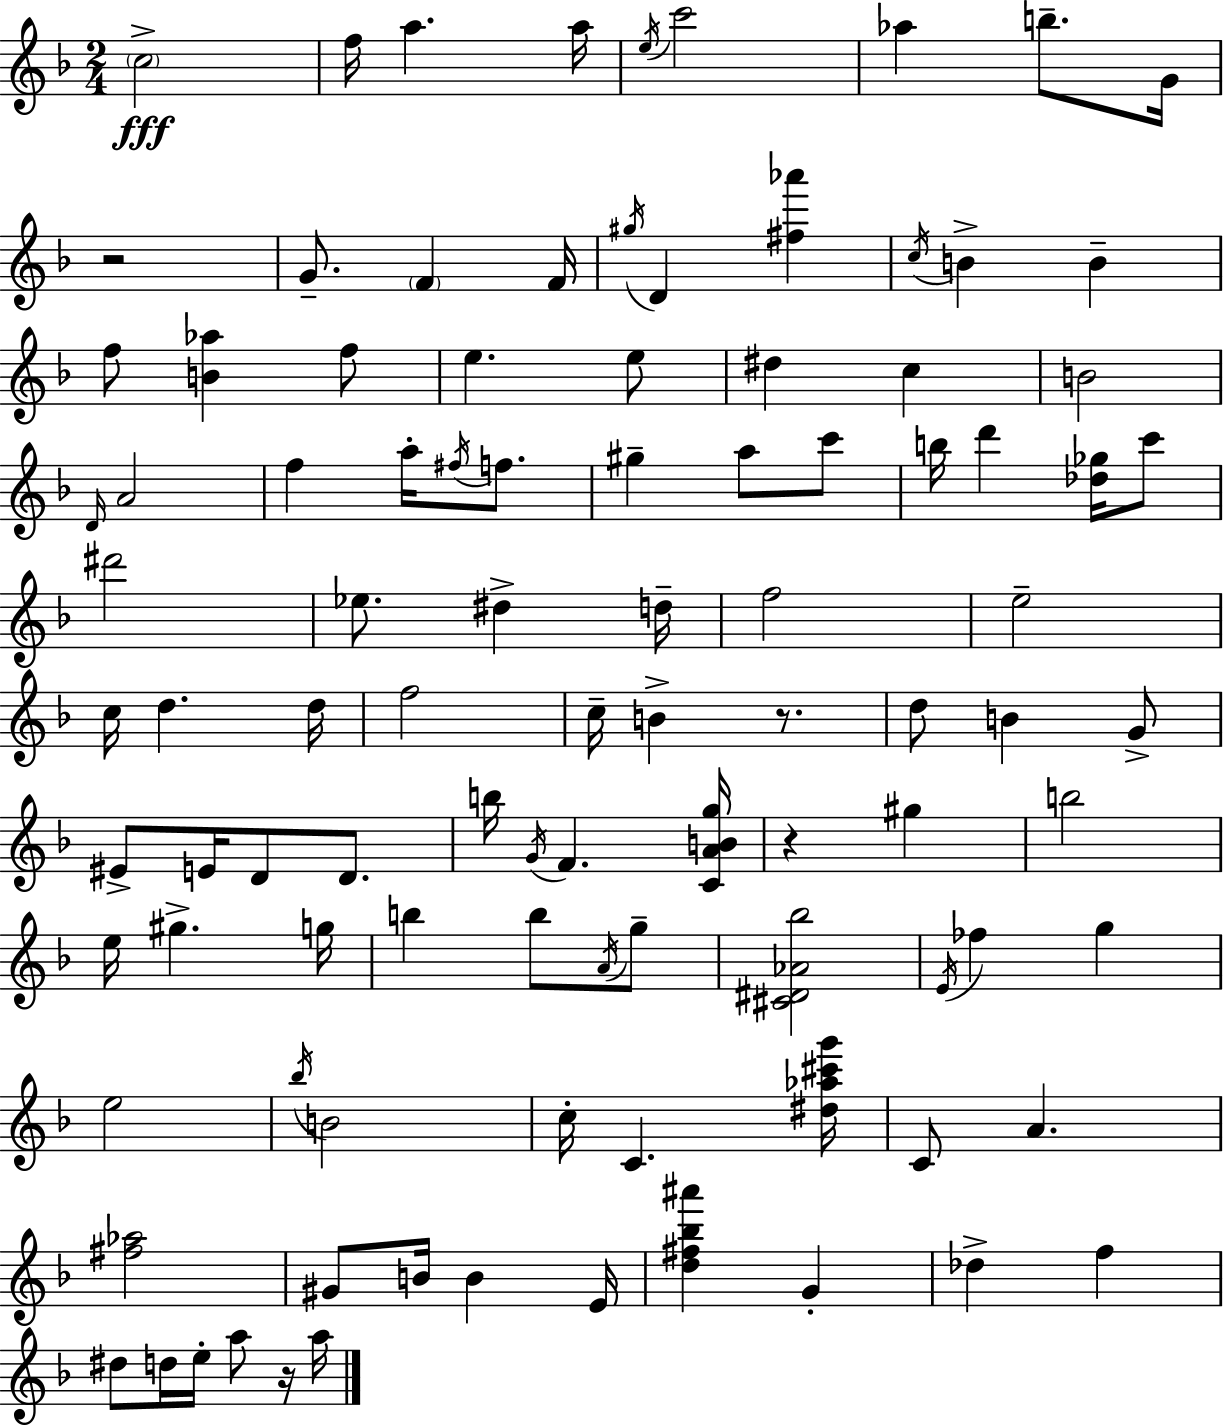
{
  \clef treble
  \numericTimeSignature
  \time 2/4
  \key f \major
  \parenthesize c''2->\fff | f''16 a''4. a''16 | \acciaccatura { e''16 } c'''2 | aes''4 b''8.-- g'16 | \break r2 | g'8.-- \parenthesize f'4 f'16 | \acciaccatura { gis''16 } d'4 <fis'' aes'''>4 | \acciaccatura { c''16 } b'4-> b'4-- | \break f''8 <b' aes''>4 f''8 | e''4. e''8 | dis''4 c''4 | b'2 | \break \grace { d'16 } a'2 | f''4 a''16-. \acciaccatura { fis''16 } f''8. | gis''4-- a''8 c'''8 | b''16 d'''4 <des'' ges''>16 c'''8 | \break dis'''2 | ees''8. dis''4-> d''16-- | f''2 | e''2-- | \break c''16 d''4. d''16 | f''2 | c''16-- b'4-> r8. | d''8 b'4 g'8-> | \break eis'8-> e'16 d'8 d'8. | b''16 \acciaccatura { g'16 } f'4. <c' a' b' g''>16 | r4 gis''4 | b''2 | \break e''16 gis''4.-> g''16 | b''4 b''8 \acciaccatura { a'16 } g''8-- | <cis' dis' aes' bes''>2 | \acciaccatura { e'16 } fes''4 g''4 | \break e''2 | \acciaccatura { bes''16 } b'2 | c''16-. c'4. <dis'' aes'' cis''' g'''>16 | c'8 a'4. | \break <fis'' aes''>2 | gis'8 b'16 b'4 e'16 | <d'' fis'' bes'' ais'''>4 g'4-. | des''4-> f''4 | \break dis''8 d''16 e''16-. a''8 r16 a''16 | \bar "|."
}